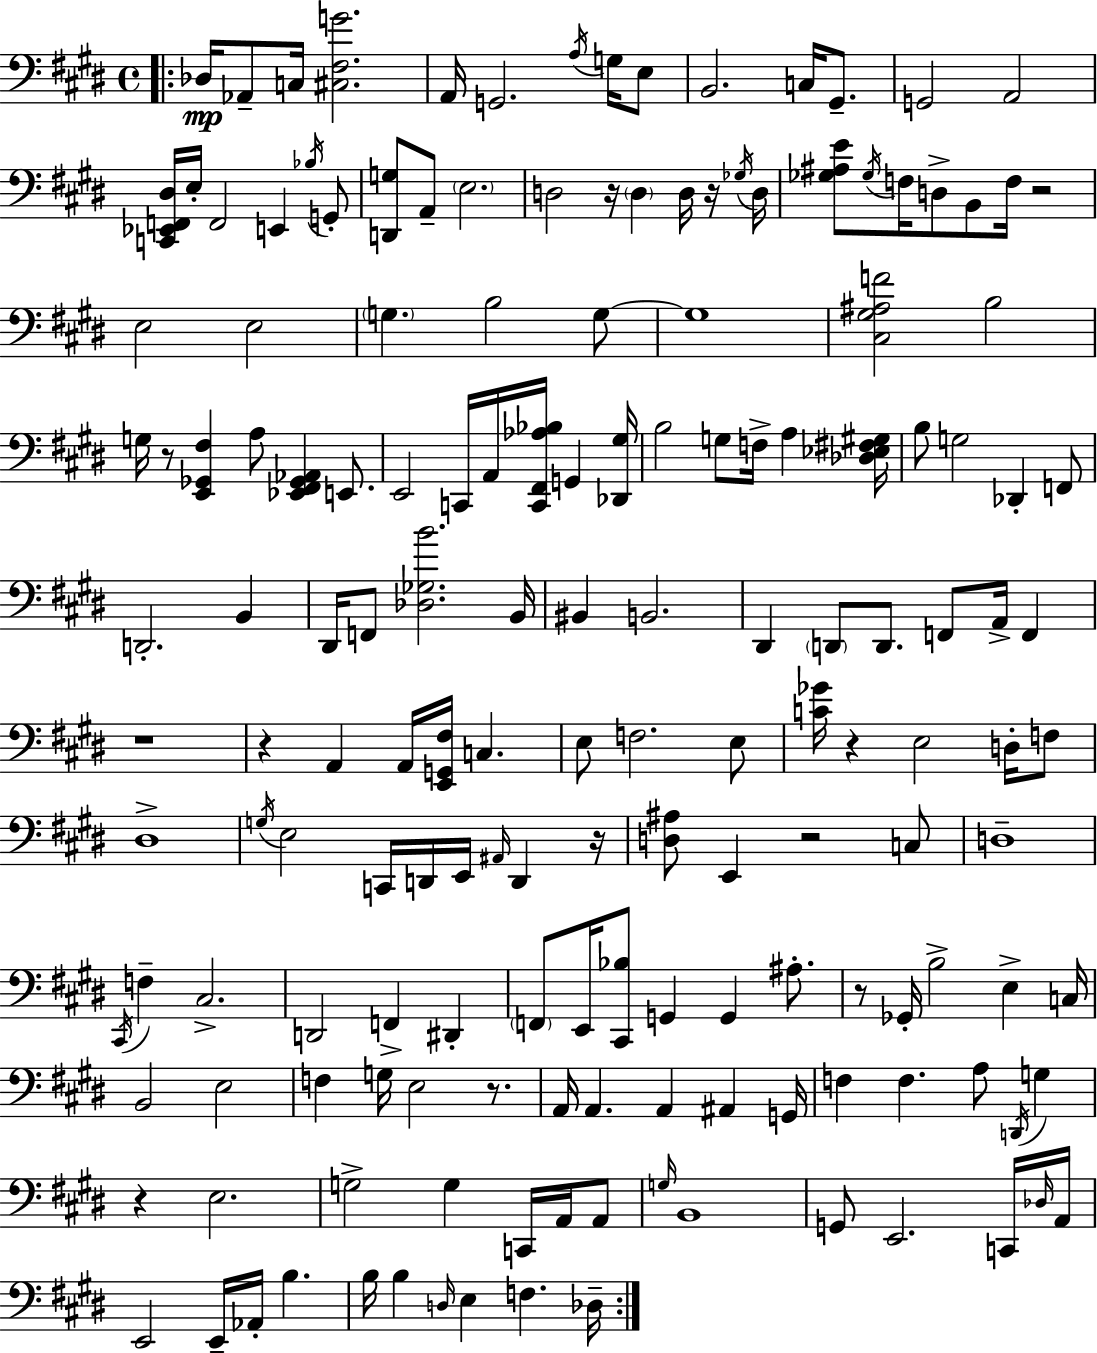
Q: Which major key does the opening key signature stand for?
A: E major